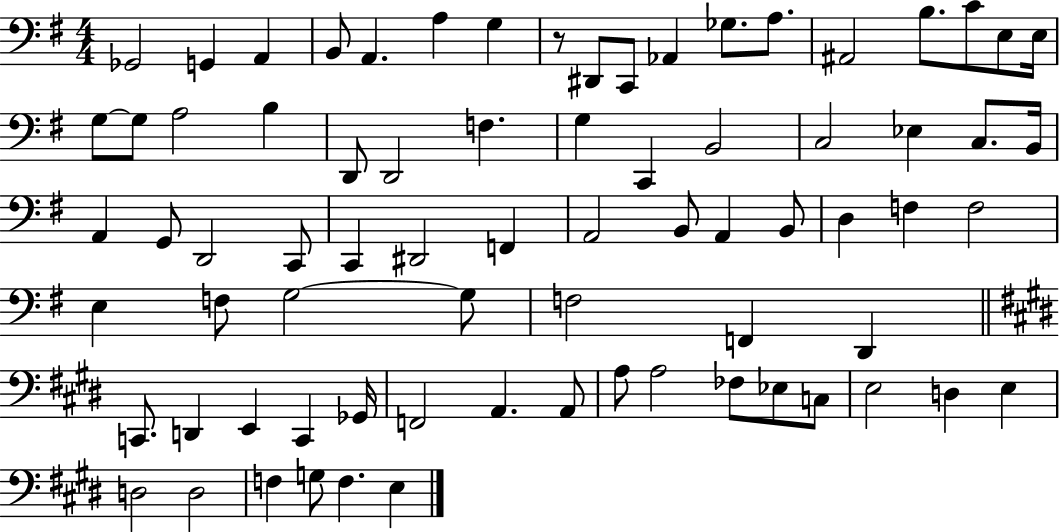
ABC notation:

X:1
T:
M:4/4
L:1/8
K:G clef=bass
_G,,4 =G,,2 A,,2 | B,, A,,3 A,2 G,2 | z ^D,, C,, _A,,2 _G,3/2 =A,3/2 | ^A,,4 B,3/2 C E, E,/2 |
G,- G, A,4 B,2 | D,, D,,4 =F,3 | G,2 C,,2 B,,4 | C,4 _E,2 C,3/2 B,,/2 |
A,,2 G,, D,,4 C,, | C,,2 ^D,,4 =F,,2 | A,,4 B,, A,,2 B,, | D,2 =F,2 =F,4 |
E,2 =F, G,4- G, | =F,4 =F,,2 D,,2 ||
K:E clef=bass
=C,,3/2 =D,,2 E,,2 =C,,2 _G,,/2 | =F,,4 A,,3 A,, | A, A,4 _F, _E, =C, | E,4 =D,2 E,2 |
=D,4 =D,4 | =F,2 =G, =F,3 E,2 |]